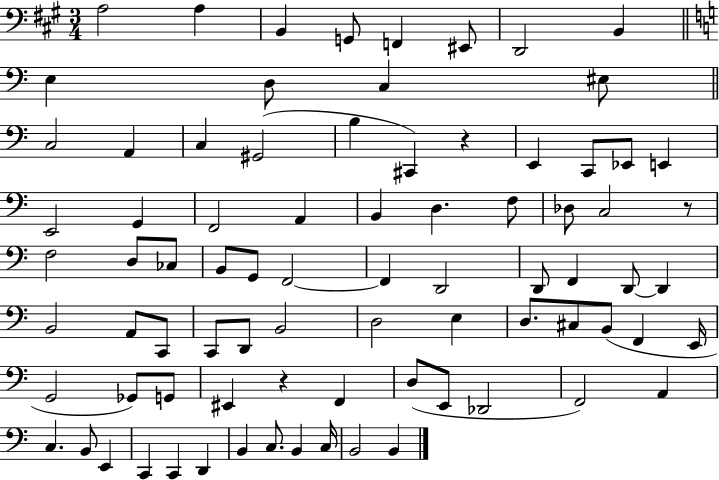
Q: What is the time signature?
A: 3/4